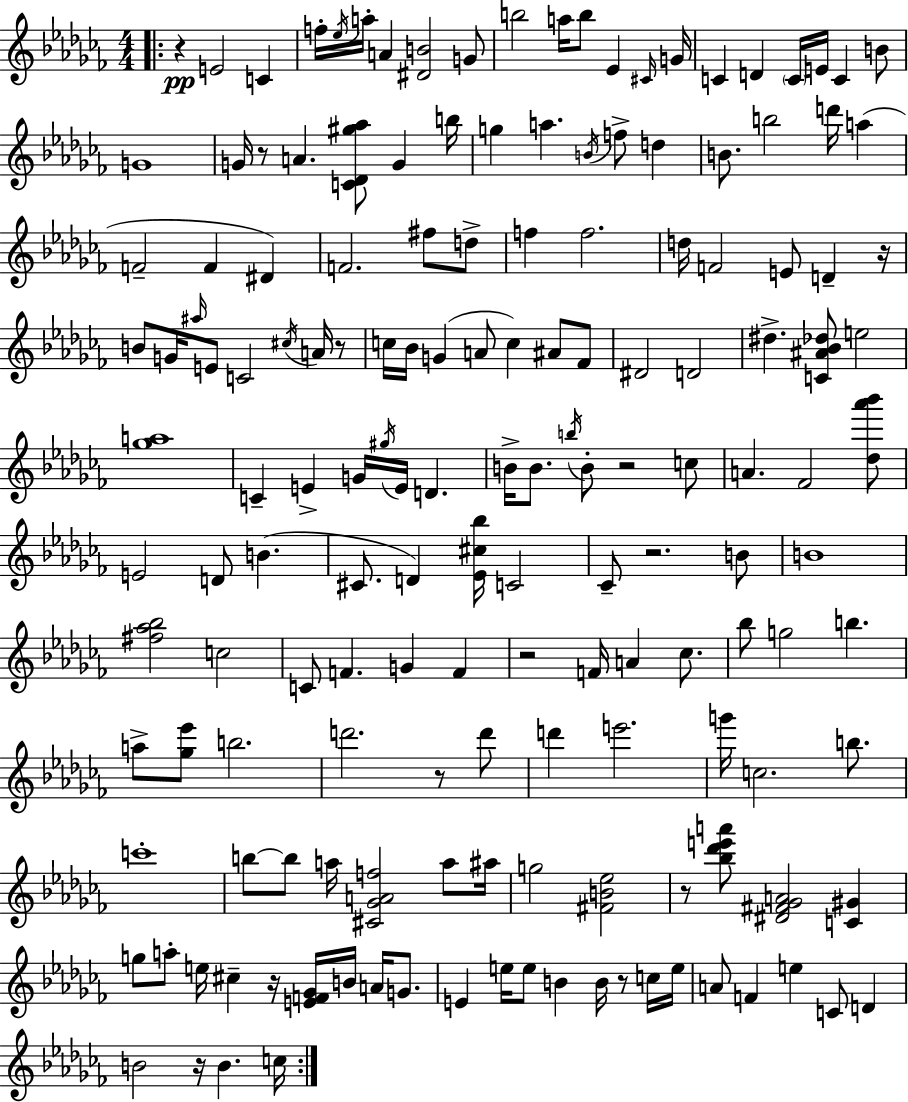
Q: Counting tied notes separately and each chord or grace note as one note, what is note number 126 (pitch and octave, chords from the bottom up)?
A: G5